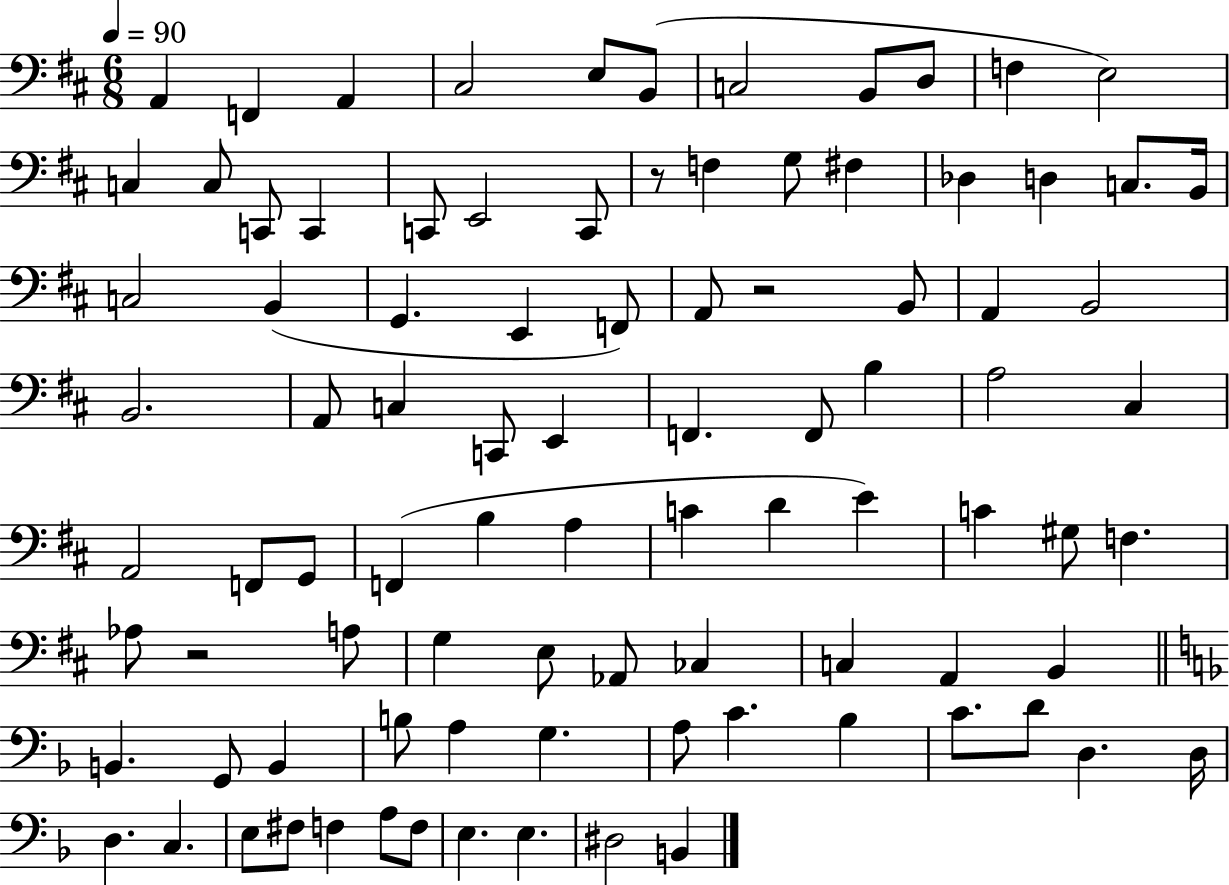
A2/q F2/q A2/q C#3/h E3/e B2/e C3/h B2/e D3/e F3/q E3/h C3/q C3/e C2/e C2/q C2/e E2/h C2/e R/e F3/q G3/e F#3/q Db3/q D3/q C3/e. B2/s C3/h B2/q G2/q. E2/q F2/e A2/e R/h B2/e A2/q B2/h B2/h. A2/e C3/q C2/e E2/q F2/q. F2/e B3/q A3/h C#3/q A2/h F2/e G2/e F2/q B3/q A3/q C4/q D4/q E4/q C4/q G#3/e F3/q. Ab3/e R/h A3/e G3/q E3/e Ab2/e Cb3/q C3/q A2/q B2/q B2/q. G2/e B2/q B3/e A3/q G3/q. A3/e C4/q. Bb3/q C4/e. D4/e D3/q. D3/s D3/q. C3/q. E3/e F#3/e F3/q A3/e F3/e E3/q. E3/q. D#3/h B2/q